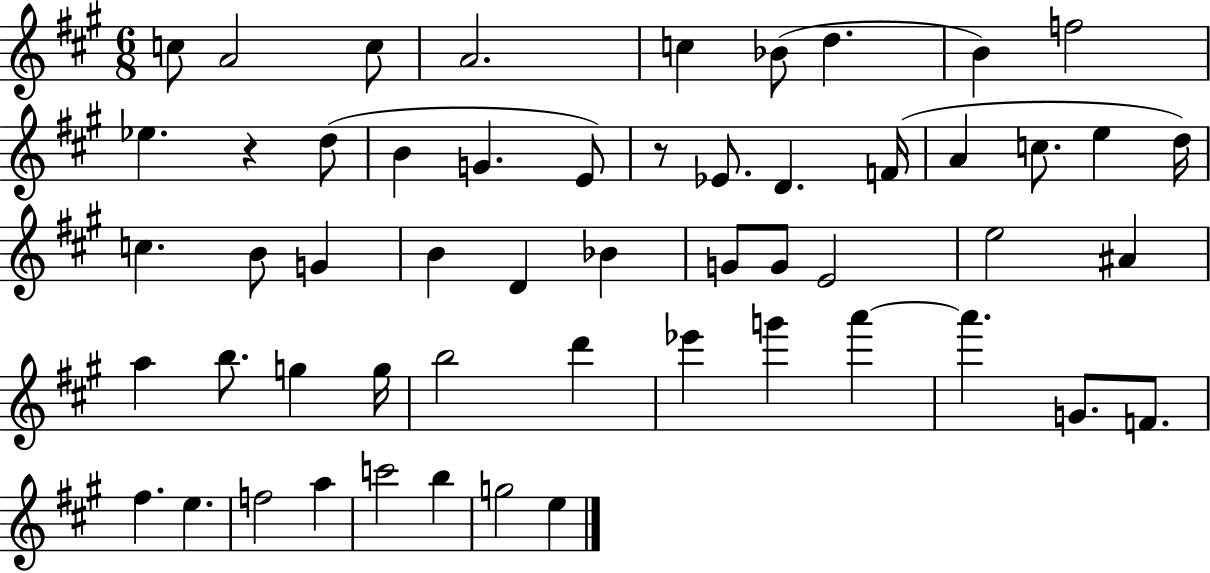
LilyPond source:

{
  \clef treble
  \numericTimeSignature
  \time 6/8
  \key a \major
  c''8 a'2 c''8 | a'2. | c''4 bes'8( d''4. | b'4) f''2 | \break ees''4. r4 d''8( | b'4 g'4. e'8) | r8 ees'8. d'4. f'16( | a'4 c''8. e''4 d''16) | \break c''4. b'8 g'4 | b'4 d'4 bes'4 | g'8 g'8 e'2 | e''2 ais'4 | \break a''4 b''8. g''4 g''16 | b''2 d'''4 | ees'''4 g'''4 a'''4~ | a'''4. g'8. f'8. | \break fis''4. e''4. | f''2 a''4 | c'''2 b''4 | g''2 e''4 | \break \bar "|."
}